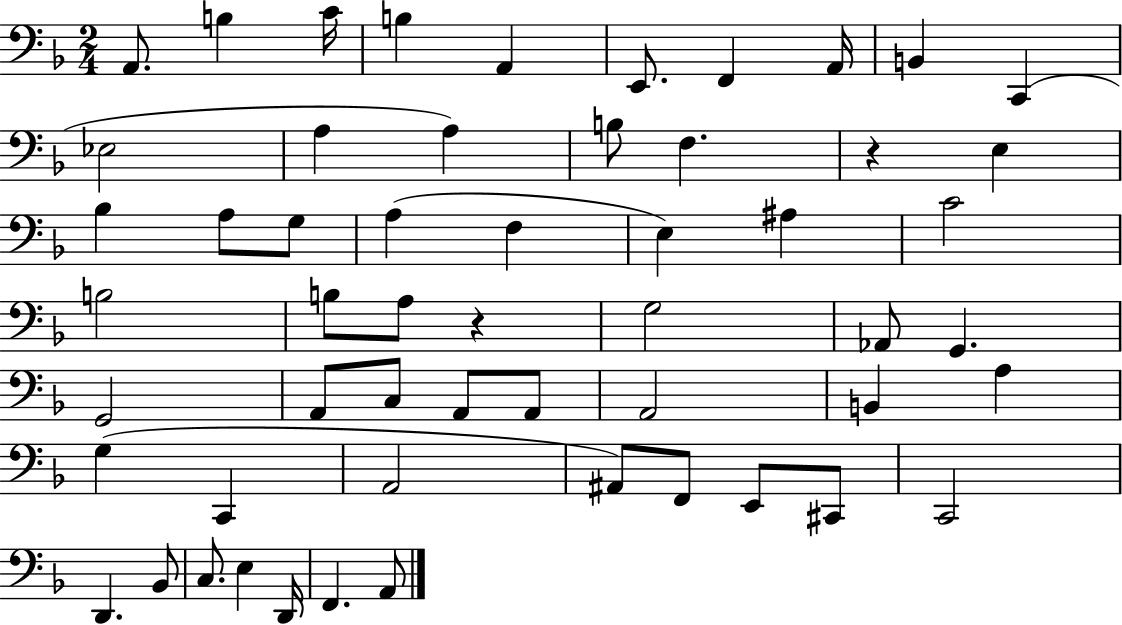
{
  \clef bass
  \numericTimeSignature
  \time 2/4
  \key f \major
  a,8. b4 c'16 | b4 a,4 | e,8. f,4 a,16 | b,4 c,4( | \break ees2 | a4 a4) | b8 f4. | r4 e4 | \break bes4 a8 g8 | a4( f4 | e4) ais4 | c'2 | \break b2 | b8 a8 r4 | g2 | aes,8 g,4. | \break g,2 | a,8 c8 a,8 a,8 | a,2 | b,4 a4 | \break g4( c,4 | a,2 | ais,8) f,8 e,8 cis,8 | c,2 | \break d,4. bes,8 | c8. e4 d,16 | f,4. a,8 | \bar "|."
}